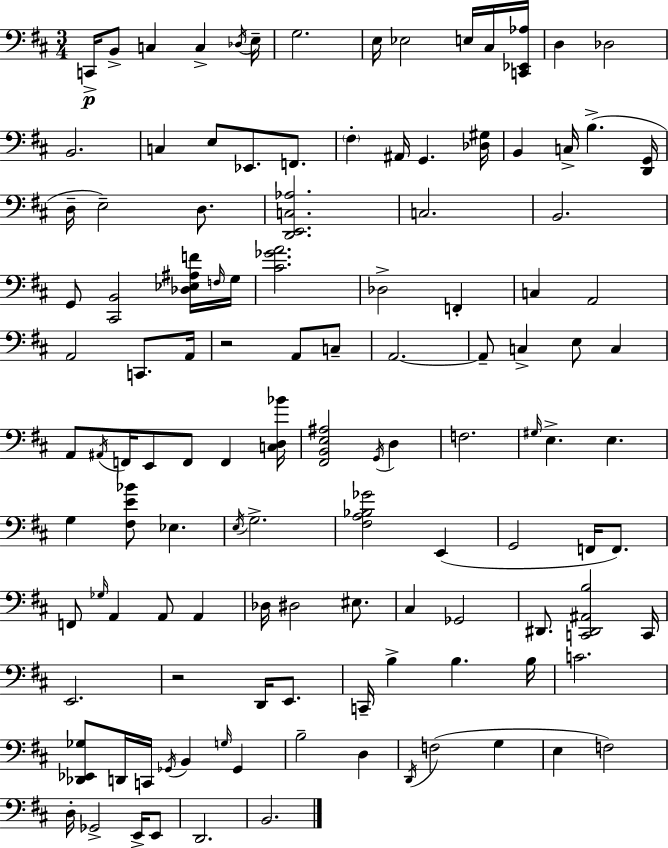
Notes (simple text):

C2/s B2/e C3/q C3/q {Db3/s} E3/s G3/h. E3/s Eb3/h E3/s C#3/s [C2,Eb2,Ab3]/s D3/q Db3/h B2/h. C3/q E3/e Eb2/e. F2/e. F#3/q A#2/s G2/q. [Db3,G#3]/s B2/q C3/s B3/q. [D2,G2]/s D3/s E3/h D3/e. [D2,E2,C3,Ab3]/h. C3/h. B2/h. G2/e [C#2,B2]/h [Db3,Eb3,A#3,F4]/s {F3/s} G3/s [C#4,Gb4,A4]/h. Db3/h F2/q C3/q A2/h A2/h C2/e. A2/s R/h A2/e C3/e A2/h. A2/e C3/q E3/e C3/q A2/e {A#2/s} F2/s E2/e F2/e F2/q [C3,D3,Bb4]/s [F#2,B2,E3,A#3]/h {G2/s} D3/q F3/h. {G#3/s} E3/q. E3/q. G3/q [F#3,E4,Bb4]/e Eb3/q. {E3/s} G3/h. [F#3,A3,Bb3,Gb4]/h E2/q G2/h F2/s F2/e. F2/e {Gb3/s} A2/q A2/e A2/q Db3/s D#3/h E#3/e. C#3/q Gb2/h D#2/e. [C2,D#2,A#2,B3]/h C2/s E2/h. R/h D2/s E2/e. C2/s B3/q B3/q. B3/s C4/h. [Db2,Eb2,Gb3]/e D2/s C2/s {Gb2/s} B2/q {G3/s} Gb2/q B3/h D3/q {D2/s} F3/h G3/q E3/q F3/h D3/s Gb2/h E2/s E2/e D2/h. B2/h.